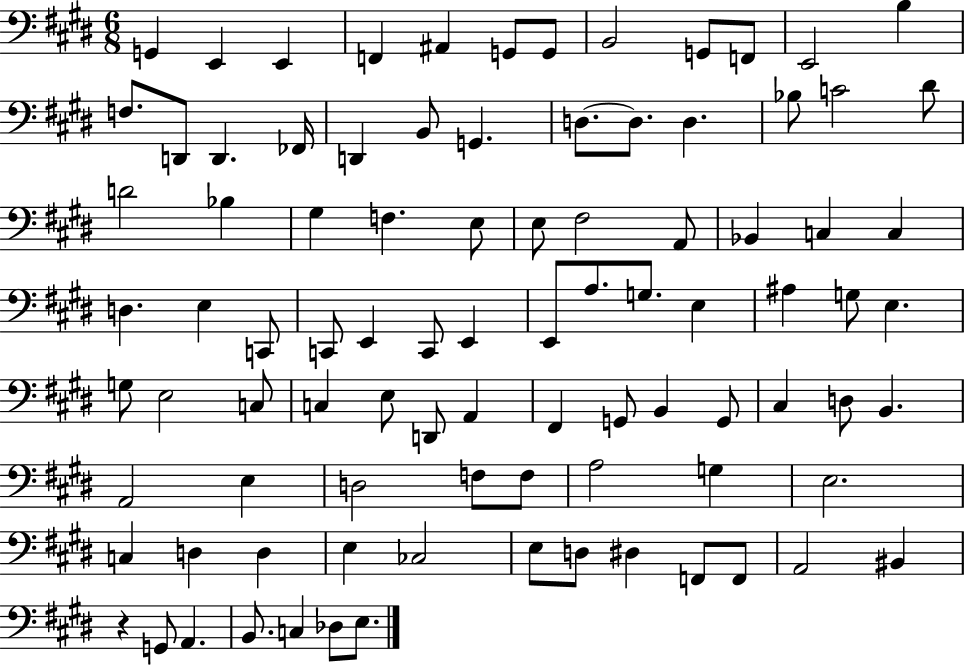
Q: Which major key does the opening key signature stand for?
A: E major